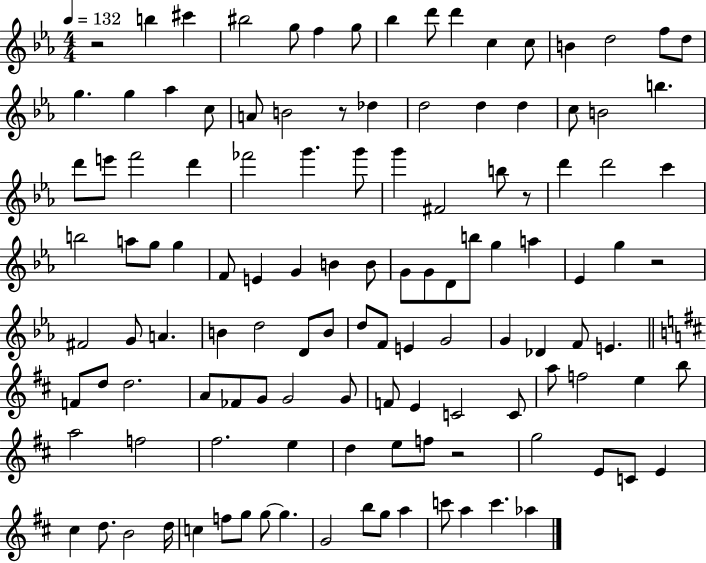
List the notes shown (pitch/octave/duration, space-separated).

R/h B5/q C#6/q B#5/h G5/e F5/q G5/e Bb5/q D6/e D6/q C5/q C5/e B4/q D5/h F5/e D5/e G5/q. G5/q Ab5/q C5/e A4/e B4/h R/e Db5/q D5/h D5/q D5/q C5/e B4/h B5/q. D6/e E6/e F6/h D6/q Fb6/h G6/q. G6/e G6/q F#4/h B5/e R/e D6/q D6/h C6/q B5/h A5/e G5/e G5/q F4/e E4/q G4/q B4/q B4/e G4/e G4/e D4/e B5/e G5/q A5/q Eb4/q G5/q R/h F#4/h G4/e A4/q. B4/q D5/h D4/e B4/e D5/e F4/e E4/q G4/h G4/q Db4/q F4/e E4/q. F4/e D5/e D5/h. A4/e Fb4/e G4/e G4/h G4/e F4/e E4/q C4/h C4/e A5/e F5/h E5/q B5/e A5/h F5/h F#5/h. E5/q D5/q E5/e F5/e R/h G5/h E4/e C4/e E4/q C#5/q D5/e. B4/h D5/s C5/q F5/e G5/e G5/e G5/q. G4/h B5/e G5/e A5/q C6/e A5/q C6/q. Ab5/q